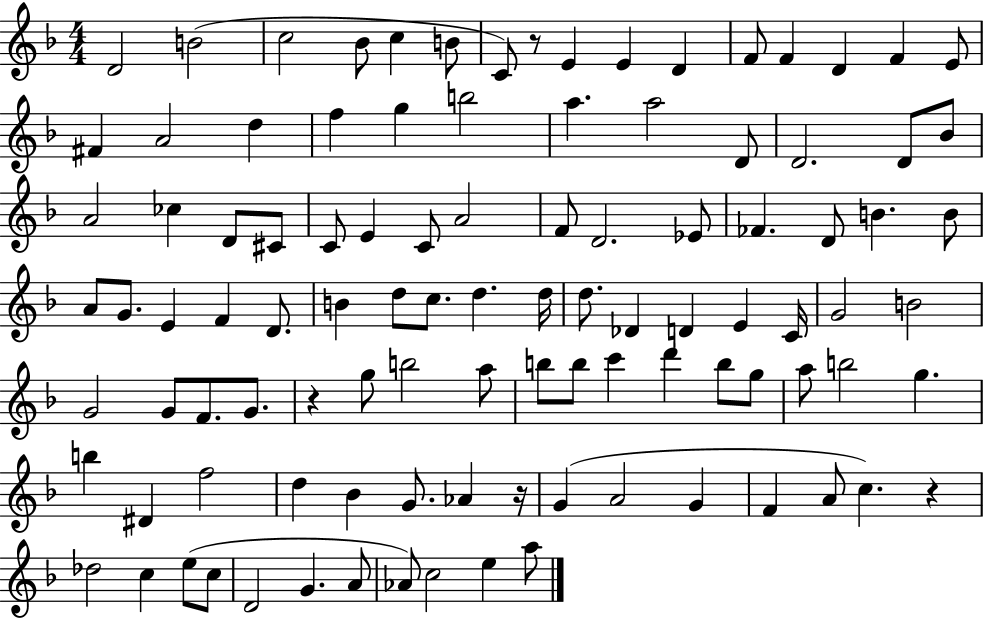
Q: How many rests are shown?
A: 4